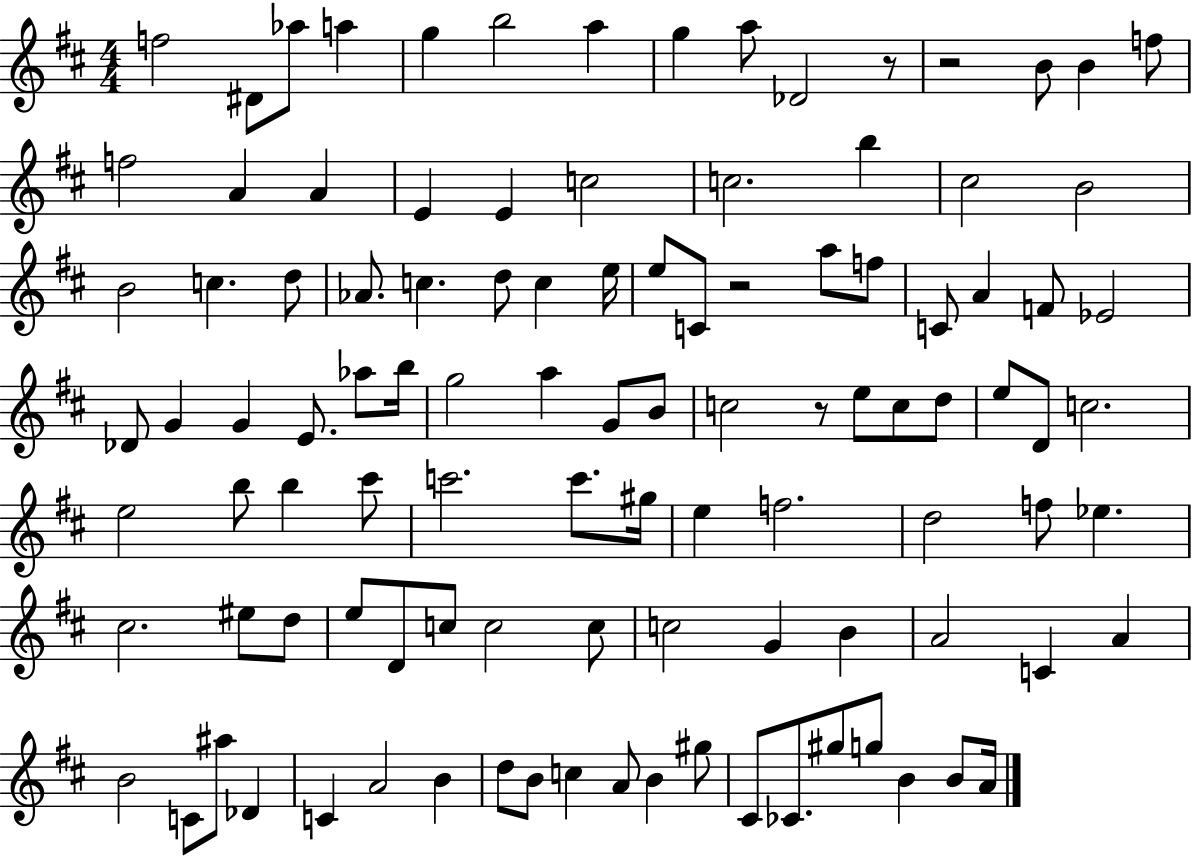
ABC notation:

X:1
T:
M:4/4
L:1/8
K:D
=f4 ^D _a =a2 | g2 b4 a2 | g2 a _D4 z | z4 B B2 =f |
=f4 A2 A2 | E2 E2 =c4 | =c6 b2 | c4 B4 |
B4 =c3 d | _A3/2 =c3 d =c2 e/2 | e =C z4 a =f | =C A2 =F _E4 |
_D G2 G2 E3/2 _a b/2 | g4 a2 G B | =c4 z e =c d | e D =c6 |
e4 b b2 c' | =c'6 =c'3/2 ^g/2 | e2 =f6 | d4 =f _e3 |
c6 ^e d | e D =c =c4 =c | =c4 G2 B2 | A4 =C2 A2 |
B4 =C ^a _D2 | =C2 A4 B2 | d B =c2 A B2 ^g | C _C3/2 ^g =g B2 B A/2 |]